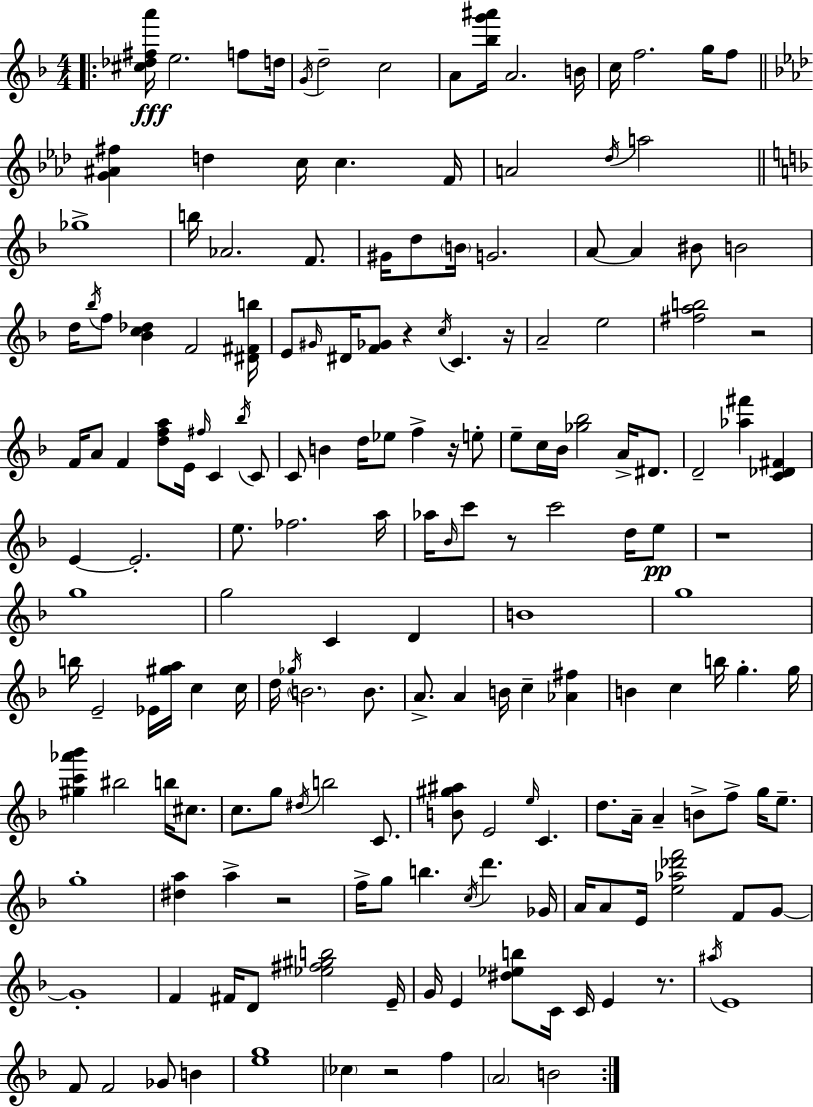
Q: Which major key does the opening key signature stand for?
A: F major